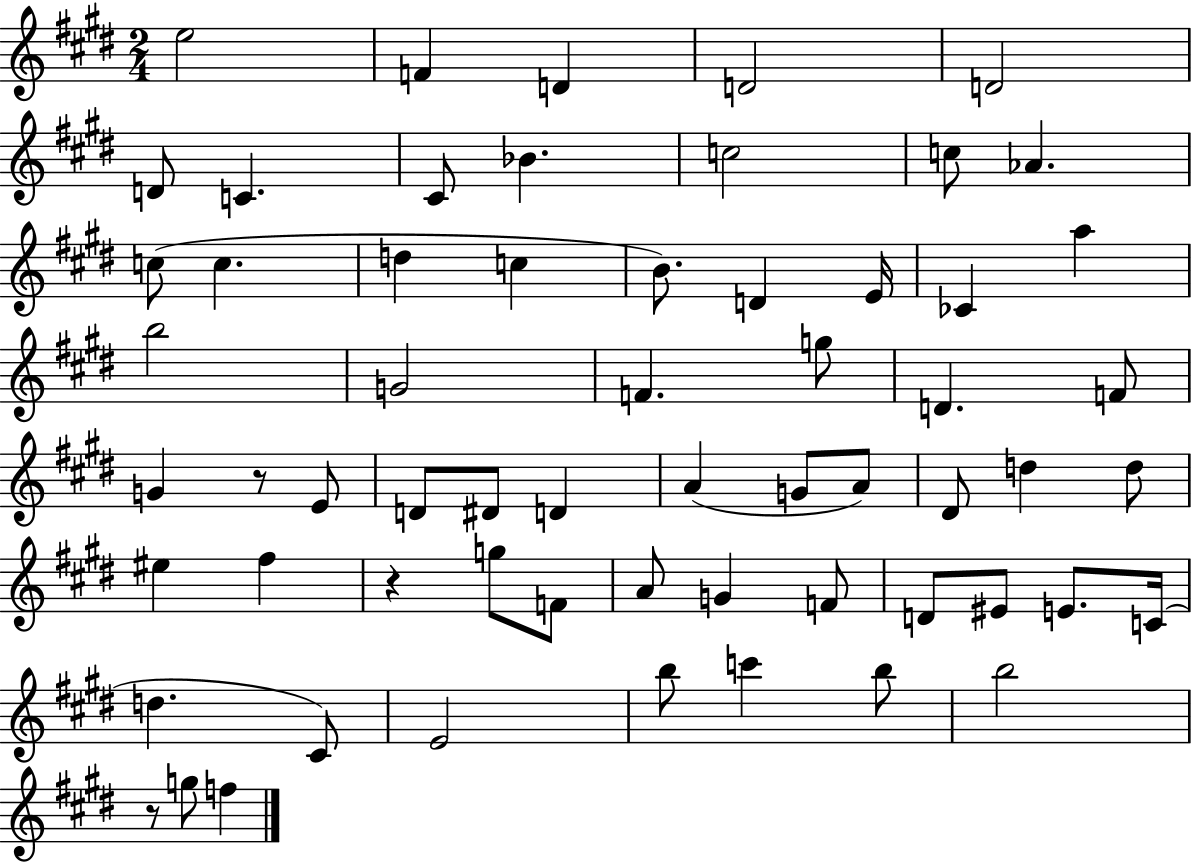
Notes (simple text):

E5/h F4/q D4/q D4/h D4/h D4/e C4/q. C#4/e Bb4/q. C5/h C5/e Ab4/q. C5/e C5/q. D5/q C5/q B4/e. D4/q E4/s Cb4/q A5/q B5/h G4/h F4/q. G5/e D4/q. F4/e G4/q R/e E4/e D4/e D#4/e D4/q A4/q G4/e A4/e D#4/e D5/q D5/e E#5/q F#5/q R/q G5/e F4/e A4/e G4/q F4/e D4/e E#4/e E4/e. C4/s D5/q. C#4/e E4/h B5/e C6/q B5/e B5/h R/e G5/e F5/q